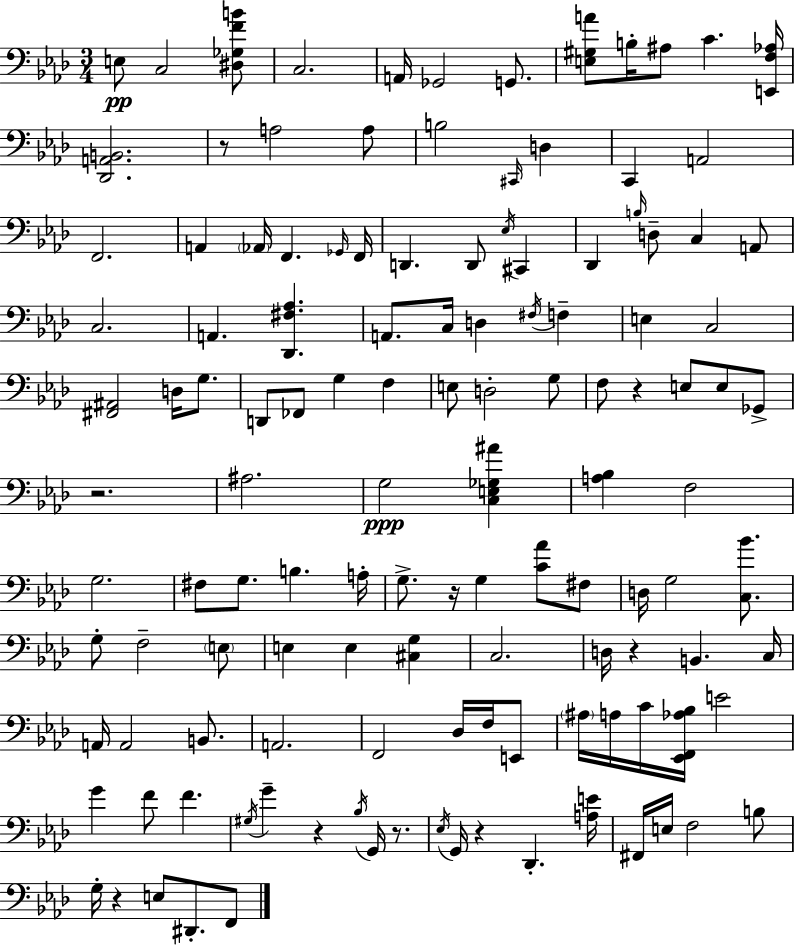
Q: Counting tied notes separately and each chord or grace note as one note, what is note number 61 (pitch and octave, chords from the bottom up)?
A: G3